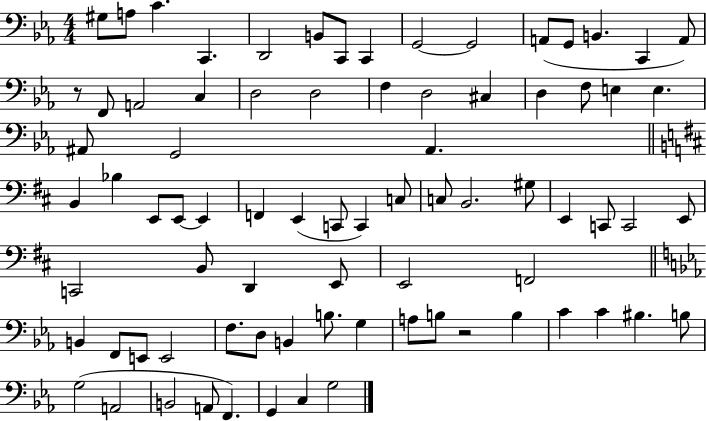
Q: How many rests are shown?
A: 2